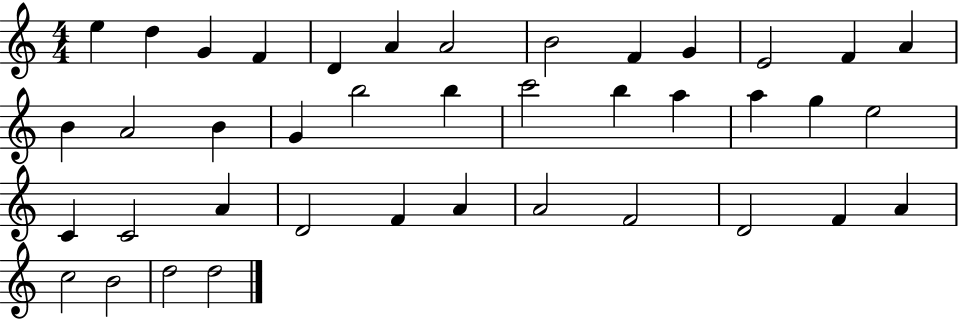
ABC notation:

X:1
T:
M:4/4
L:1/8
K:C
e2 d2 G2 F2 | D2 A2 A4 | B4 F2 G2 | E4 F2 A2 |
B2 A4 B2 | G2 b4 b2 | c'4 b2 a2 | a2 g2 e4 |
C2 C4 A2 | D4 F2 A2 | A4 F4 | D4 F2 A2 |
c4 B4 | d4 d4 |]